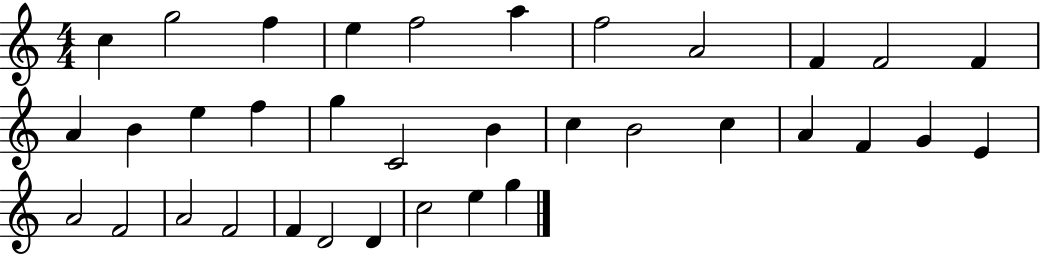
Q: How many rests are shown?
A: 0